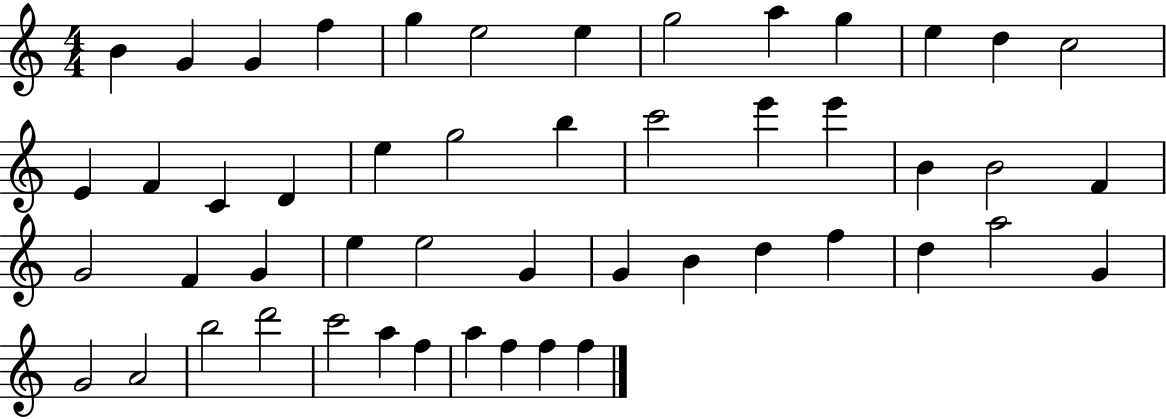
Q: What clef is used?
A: treble